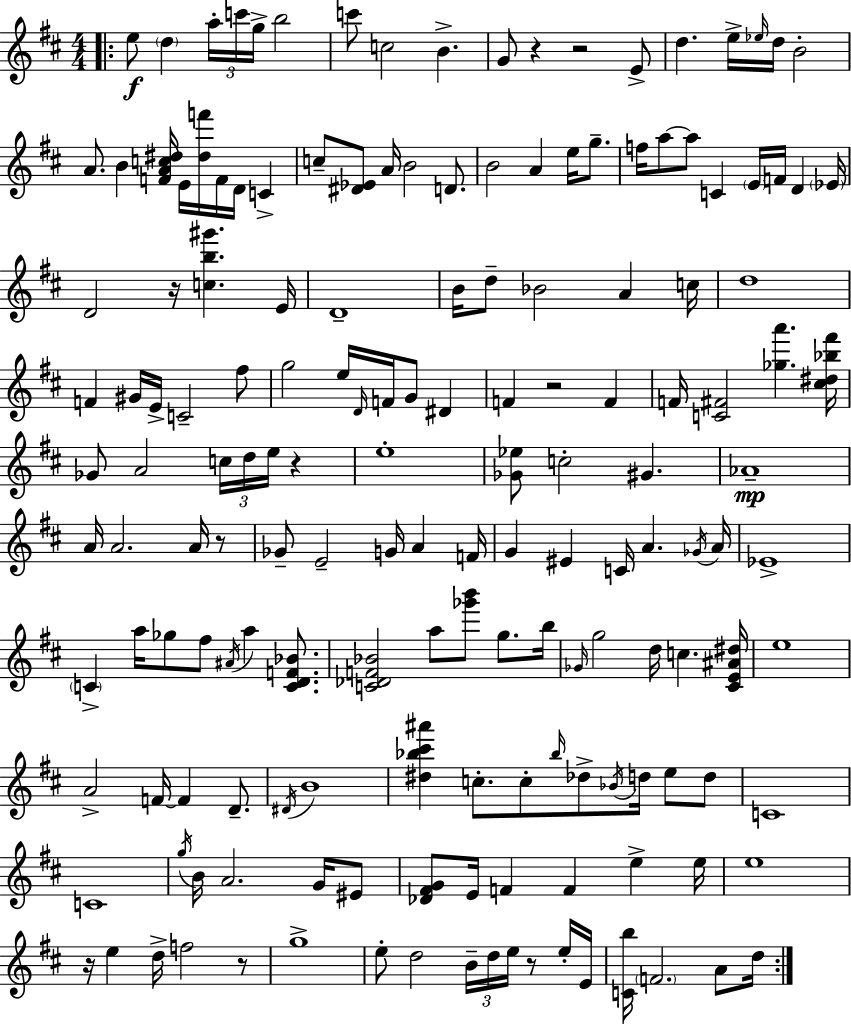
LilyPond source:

{
  \clef treble
  \numericTimeSignature
  \time 4/4
  \key d \major
  \repeat volta 2 { \bar ".|:" e''8\f \parenthesize d''4 \tuplet 3/2 { a''16-. c'''16 g''16-> } b''2 | c'''8 c''2 b'4.-> | g'8 r4 r2 e'8-> | d''4. e''16-> \grace { ees''16 } d''16 b'2-. | \break a'8. b'4 <f' a' c'' dis''>16 e'16 <dis'' f'''>16 f'16 d'16 c'4-> | c''8-- <dis' ees'>8 a'16 b'2 d'8. | b'2 a'4 e''16 g''8.-- | f''16 a''8~ a''8 c'4 \parenthesize e'16 f'16 d'4 \parenthesize ees'16 | \break d'2 r16 <c'' b'' gis'''>4. e'16 | d'1-- | b'16 d''8-- bes'2 a'4 c''16 | d''1 | \break f'4 gis'16 e'16-> c'2-- fis''8 | g''2 e''16 \grace { d'16 } f'16 g'8 dis'4 | f'4 r2 f'4 | f'16 <c' fis'>2 <ges'' a'''>4. <cis'' dis'' bes'' fis'''>16 | \break ges'8 a'2 \tuplet 3/2 { c''16 d''16 e''16 } r4 | e''1-. | <ges' ees''>8 c''2-. gis'4. | aes'1--\mp | \break a'16 a'2. a'16 r8 | ges'8-- e'2-- g'16 a'4 f'16 | g'4 eis'4 c'16 a'4. \acciaccatura { ges'16 } a'16 | ees'1-> | \break \parenthesize c'4-> a''16 ges''8 fis''8 \acciaccatura { ais'16 } a''4 <c' d' f' bes'>8. | <c' des' f' bes'>2 a''8 <ges''' b'''>8 g''8. b''16 | \grace { ges'16 } g''2 d''16 c''4. <cis' e' ais' dis''>16 | e''1 | \break a'2-> f'16~ f'4 d'8.-- | \acciaccatura { dis'16 } b'1 | <dis'' bes'' cis''' ais'''>4 c''8.-. c''8-. \grace { bes''16 } des''8-> \acciaccatura { bes'16 } d''16 e''8 d''8 | c'1 | \break c'1 | \acciaccatura { g''16 } b'16 a'2. g'16 eis'8 | <des' fis' g'>8 e'16 f'4 f'4 e''4-> e''16 | e''1 | \break r16 e''4 d''16-> f''2 r8 | g''1-> | e''8-. d''2 \tuplet 3/2 { b'16-- d''16 e''16 } r8 e''16-. e'16 | <c' b''>16 \parenthesize f'2. a'8 d''16 | \break }
}